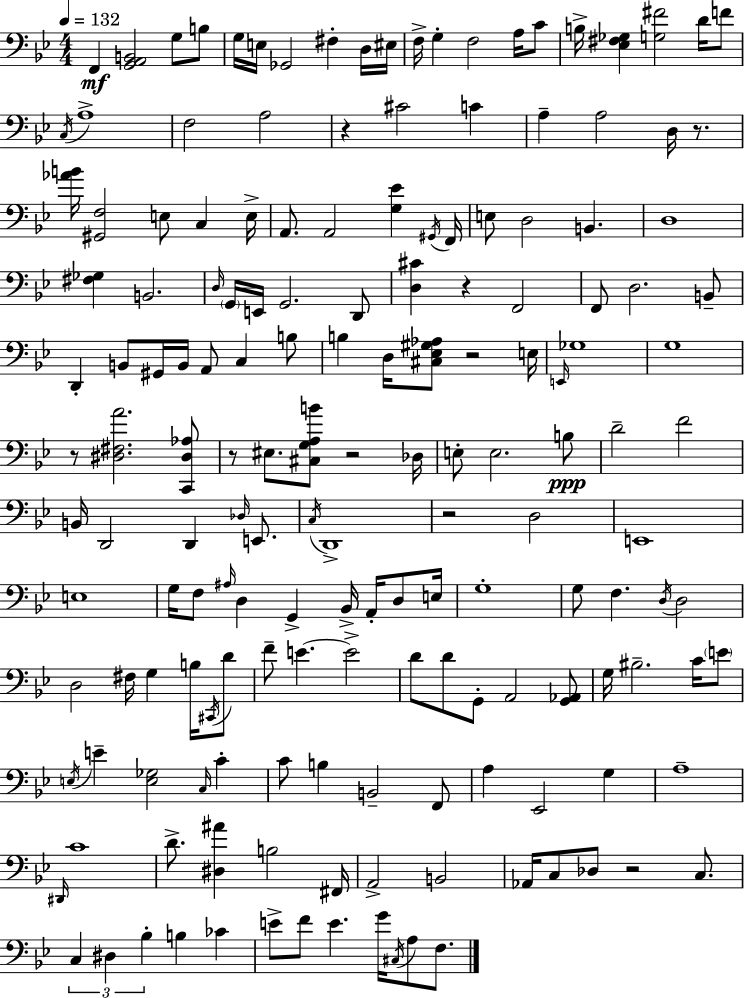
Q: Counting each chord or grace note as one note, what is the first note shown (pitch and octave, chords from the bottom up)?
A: F2